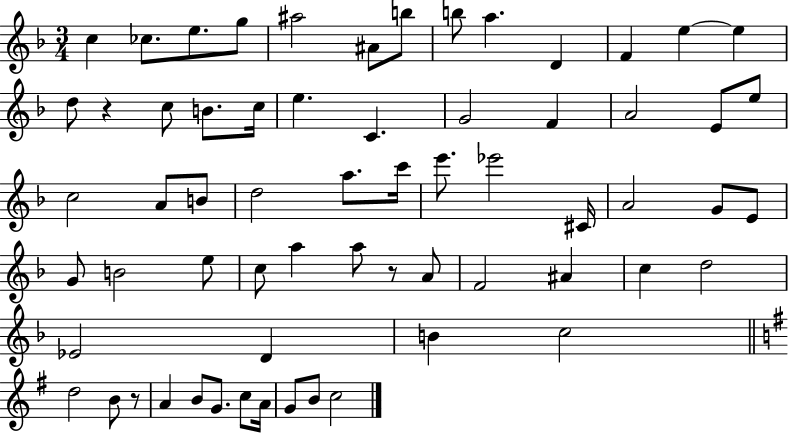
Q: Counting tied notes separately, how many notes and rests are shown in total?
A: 64